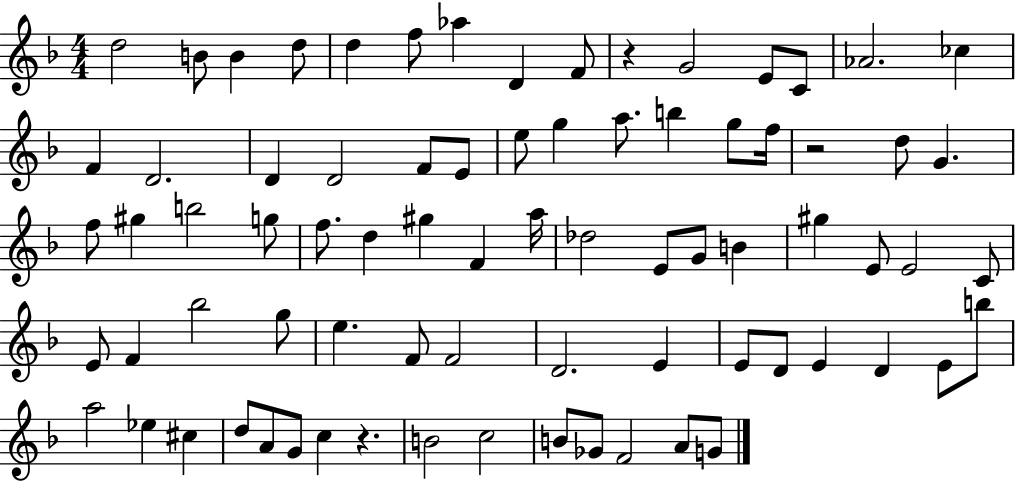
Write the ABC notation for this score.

X:1
T:
M:4/4
L:1/8
K:F
d4 =B =B2 d | d2 f _a2 D2 F | z2 G4 E C | _A6 _c2 |
F2 D6 | D2 D4 F E | e g2 a3/2 =b2 g f/2 | z4 d G3 |
f ^g2 =b4 =g | f3/2 d2 ^g2 F2 a/2 | _d4 E G =B2 | ^g2 E E4 C |
E F2 b4 g | e3 F F4 | D6 E2 | E D E2 D2 E =b |
a4 _e2 ^c2 | d A G c2 z3 | =B4 c4 | =B _G F4 A =G |]